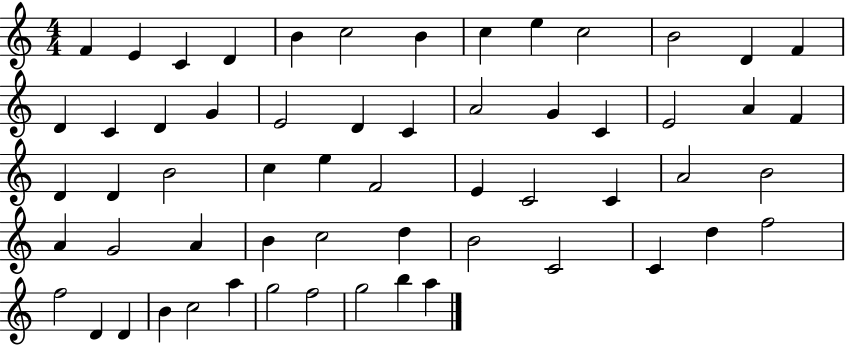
X:1
T:
M:4/4
L:1/8
K:C
F2 E2 C2 D2 | B2 c4 B2 | c2 e2 c4 | B4 D2 F2 |
D2 C2 D2 G2 | E4 D2 C2 | A4 G2 C2 | E4 A2 F2 |
D2 D2 B4 | c2 e2 F4 | E2 C4 C2 | A4 B4 |
A2 G4 A2 | B2 c4 d2 | B4 C4 | C2 d2 f4 |
f4 D2 D2 | B2 c4 a2 | g4 f4 | g4 b2 a2 |]